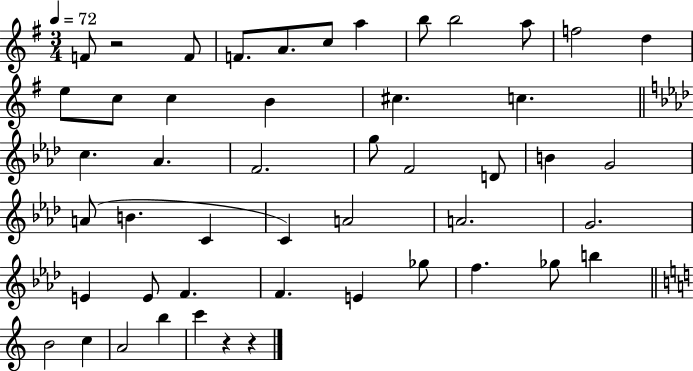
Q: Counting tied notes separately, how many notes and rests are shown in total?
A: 49